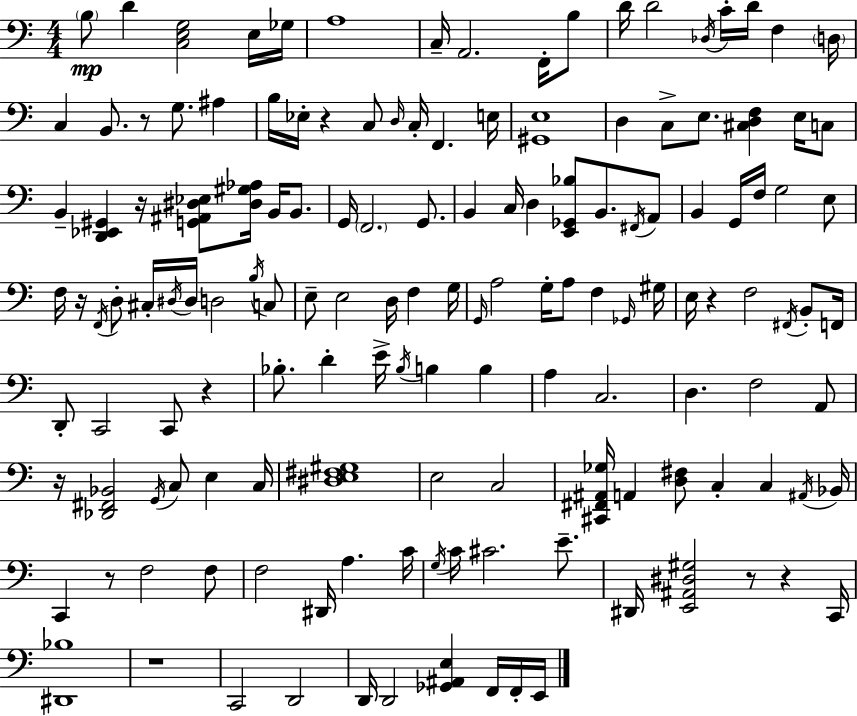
{
  \clef bass
  \numericTimeSignature
  \time 4/4
  \key c \major
  \parenthesize b8\mp d'4 <c e g>2 e16 ges16 | a1 | c16-- a,2. f,16-. b8 | d'16 d'2 \acciaccatura { des16 } c'16-. d'16 f4 \parenthesize d16 | \break c4 b,8. r8 g8. ais4 | b16 ees16-. r4 c8 \grace { d16 } c16-. f,4. e16 | <gis, e>1 | d4 c8-> e8. <cis d f>4 e16 c8 | \break b,4-- <d, ees, gis,>4 r16 <g, ais, dis ees>8 <dis gis aes>16 b,16 b,8. | g,16 \parenthesize f,2. g,8. | b,4 c16 d4 <e, ges, bes>8 b,8. \acciaccatura { fis,16 } a,8 | b,4 g,16 f16 g2 e8 | \break f16 r16 \acciaccatura { f,16 } d8-. cis16-. \acciaccatura { dis16 } dis16 d2 \acciaccatura { b16 } c8 | e8-- e2 d16 f4 g16 | \grace { g,16 } a2 g16-. a8 f4 \grace { ges,16 } gis16 | e16 r4 f2 \acciaccatura { fis,16 } b,8-. f,16 | \break d,8-. c,2 c,8 r4 | bes8.-. d'4-. e'16-> \acciaccatura { bes16 } b4 b4 | a4 c2. | d4. f2 a,8 | \break r16 <des, fis, bes,>2 \acciaccatura { g,16 } c8 e4 c16 | <dis e fis gis>1 | e2 c2 | <cis, fis, ais, ges>16 a,4 <d fis>8 c4-. c4 \acciaccatura { ais,16 } bes,16 | \break c,4 r8 f2 f8 | f2 dis,16 a4. c'16 | \acciaccatura { g16 } c'16 cis'2. e'8.-- | dis,16 <e, ais, dis gis>2 r8 r4 c,16 | \break <dis, bes>1 | r1 | c,2 d,2 | d,16 d,2 <ges, ais, e>4 f,16 f,16-. e,16 | \break \bar "|."
}